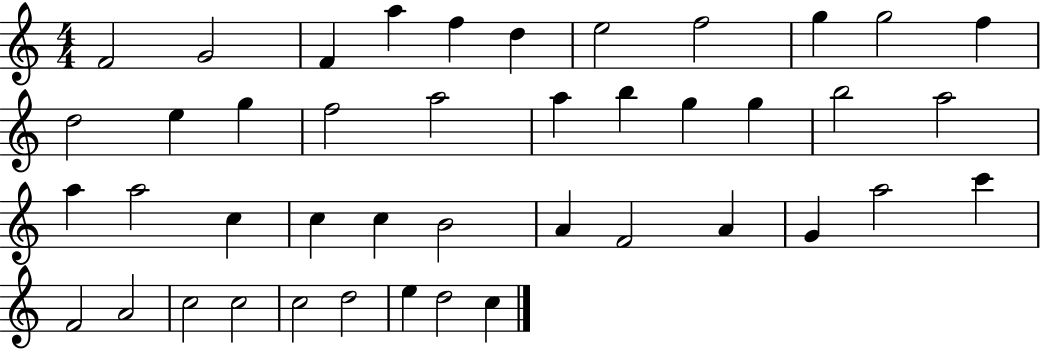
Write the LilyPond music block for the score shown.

{
  \clef treble
  \numericTimeSignature
  \time 4/4
  \key c \major
  f'2 g'2 | f'4 a''4 f''4 d''4 | e''2 f''2 | g''4 g''2 f''4 | \break d''2 e''4 g''4 | f''2 a''2 | a''4 b''4 g''4 g''4 | b''2 a''2 | \break a''4 a''2 c''4 | c''4 c''4 b'2 | a'4 f'2 a'4 | g'4 a''2 c'''4 | \break f'2 a'2 | c''2 c''2 | c''2 d''2 | e''4 d''2 c''4 | \break \bar "|."
}